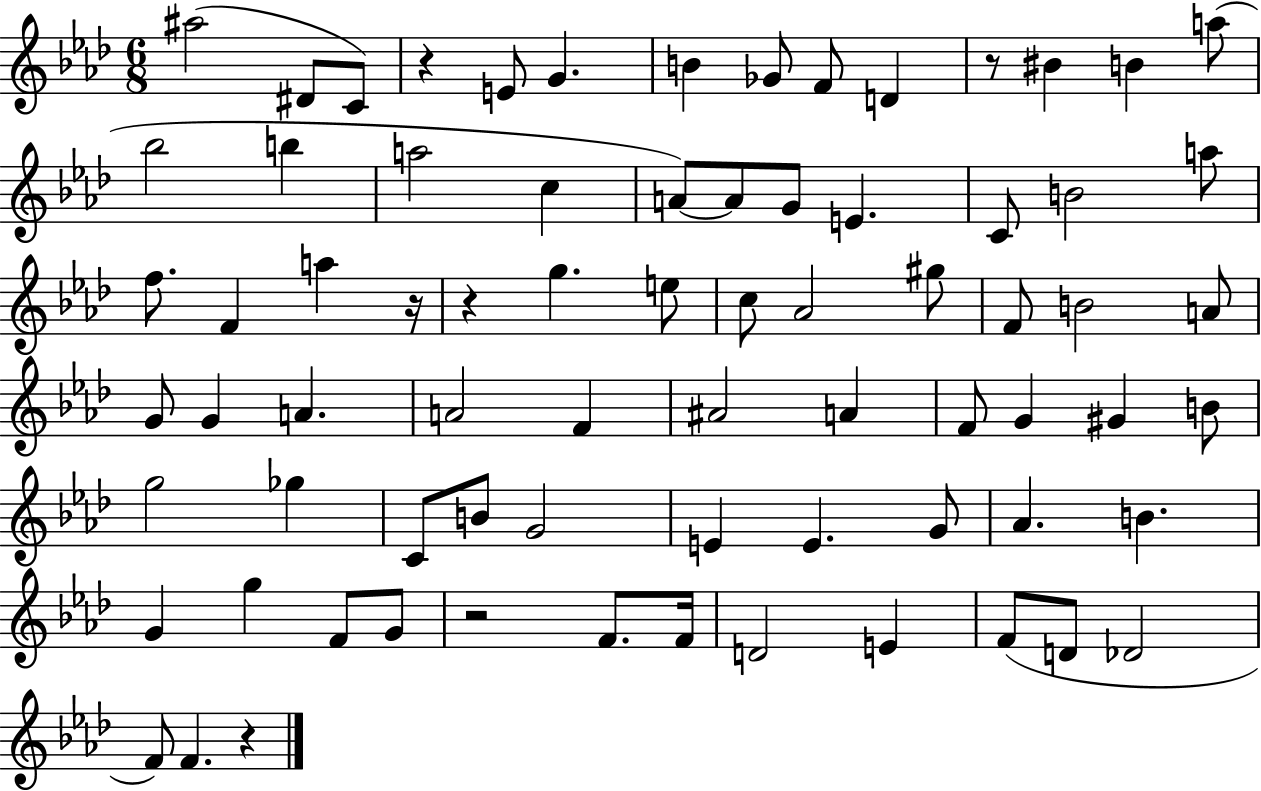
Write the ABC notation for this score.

X:1
T:
M:6/8
L:1/8
K:Ab
(^a4 ^D C) | z2 =E G3 | =B2 _G F =D2 | z ^B2 =B2 (=a |
b4 =b2 | =a4 c2 | =A-) =A G =E3 | C =B4 =a |
f3/2 F2 =a2 z/2 | z2 g3 =e | c A4 ^g | F =B4 =A |
G G2 =A3 | =A4 F2 | ^A4 =A2 | F G2 ^G2 =B |
g4 _g2 | C =B G4 | =E2 =E3 G | A3 =B3 |
G2 g2 F G | z4 F3/2 F/2 | =D4 =E2 | (F =D _D4 |
F) F3 z2 |]